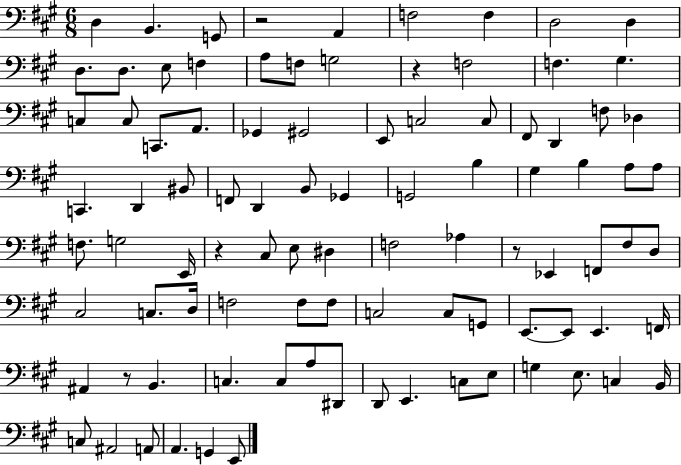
{
  \clef bass
  \numericTimeSignature
  \time 6/8
  \key a \major
  d4 b,4. g,8 | r2 a,4 | f2 f4 | d2 d4 | \break d8. d8. e8 f4 | a8 f8 g2 | r4 f2 | f4. gis4. | \break c4 c8 c,8. a,8. | ges,4 gis,2 | e,8 c2 c8 | fis,8 d,4 f8 des4 | \break c,4. d,4 bis,8 | f,8 d,4 b,8 ges,4 | g,2 b4 | gis4 b4 a8 a8 | \break f8. g2 e,16 | r4 cis8 e8 dis4 | f2 aes4 | r8 ees,4 f,8 fis8 d8 | \break cis2 c8. d16 | f2 f8 f8 | c2 c8 g,8 | e,8.~ e,8 e,4. f,16 | \break ais,4 r8 b,4. | c4. c8 a8 dis,8 | d,8 e,4. c8 e8 | g4 e8. c4 b,16 | \break c8 ais,2 a,8 | a,4. g,4 e,8 | \bar "|."
}